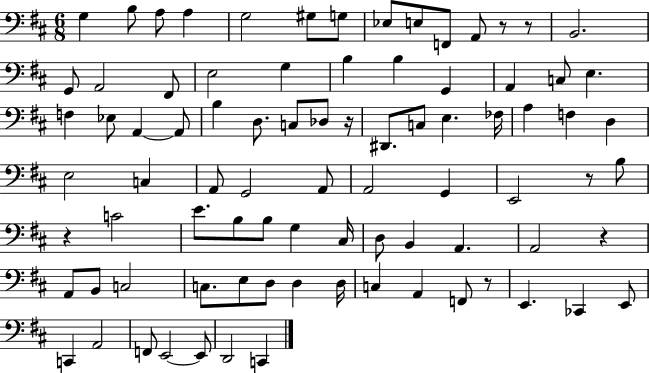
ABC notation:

X:1
T:
M:6/8
L:1/8
K:D clef=bass
G,2 B, A, A,2 | G,4 ^G, =G, | _E, =E, =F,, A,, z z | B,,6 |
G,, A,,4 F,, | E,4 G,2 | B,2 B,2 G,,2 | A,,2 =C, E,3 |
=F,2 _E, A,,2- A,, | B,2 D,3/2 =C, _D, z/2 | ^D,,3/2 =C, E,3 _F,/2 | A,2 =F,2 D,2 |
E,4 =C,2 | A,, G,,4 A,, | A,,4 G,,2 | E,,4 z B, |
z2 =C4 | E3/2 B, B, G,2 C,/2 | D, B,,2 A,,3 | A,,4 z2 |
A,, B,, =C,4 | =C,3/2 E, D, D,2 D,/2 | =C,2 A,,2 =F,, z | E,,3 _C,,2 E,, |
=C,,2 A,,4 | =F,, E,,4- E,, | D,,4 =C,,2 |]